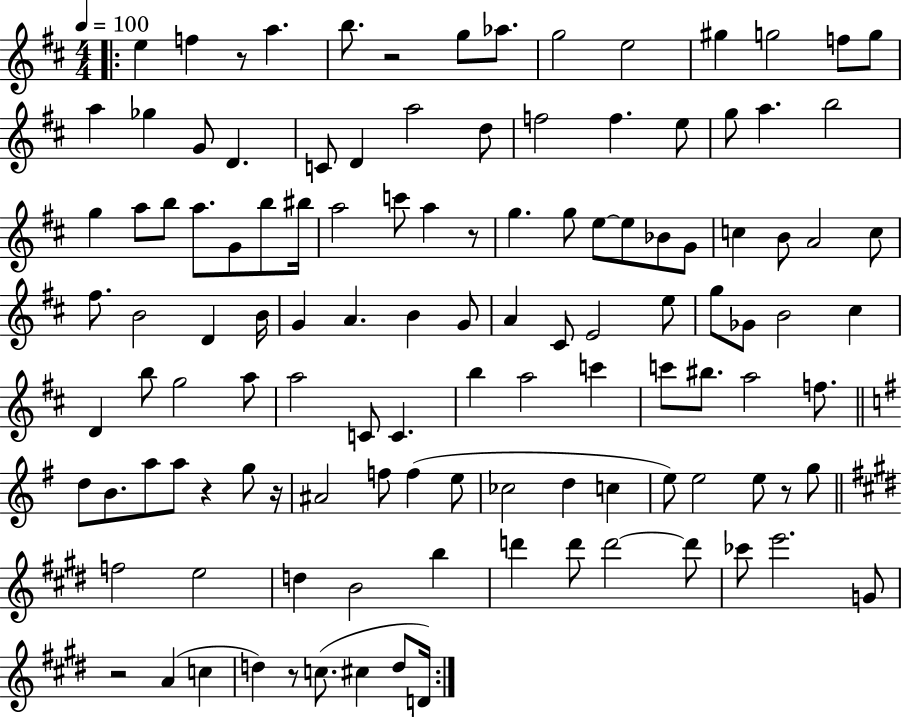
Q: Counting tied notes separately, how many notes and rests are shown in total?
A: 119